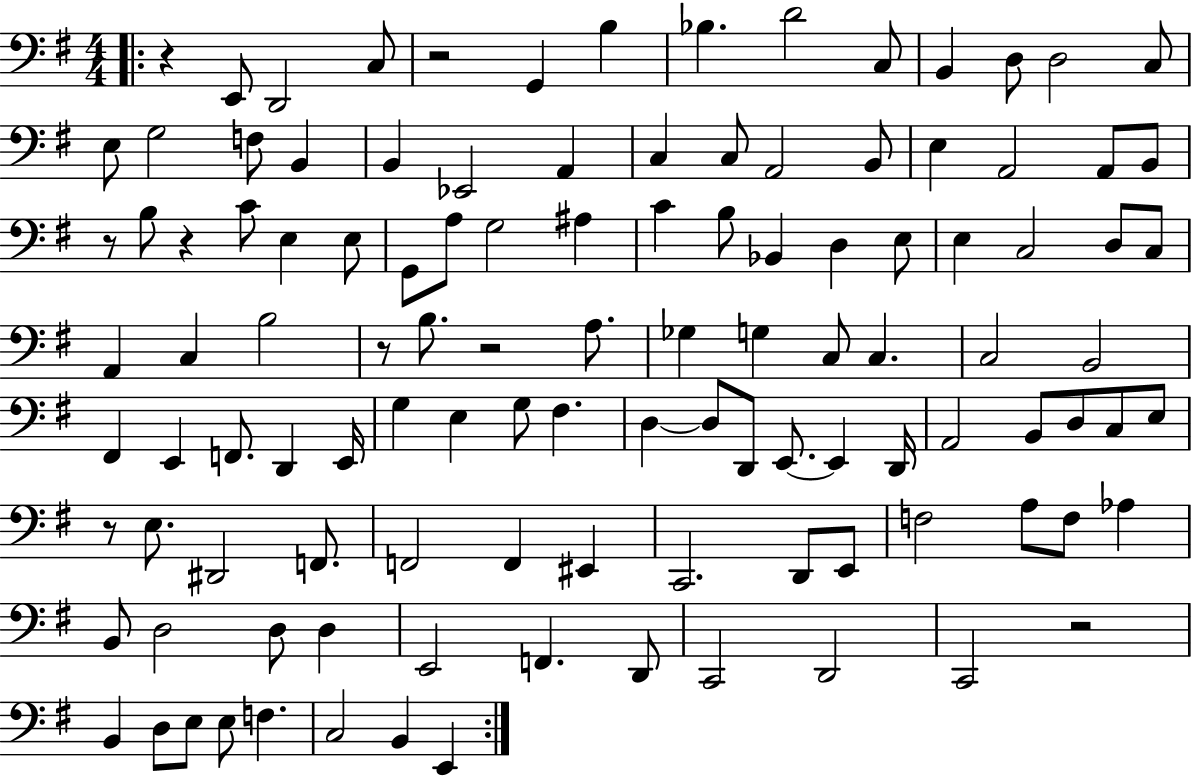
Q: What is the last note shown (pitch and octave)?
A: E2